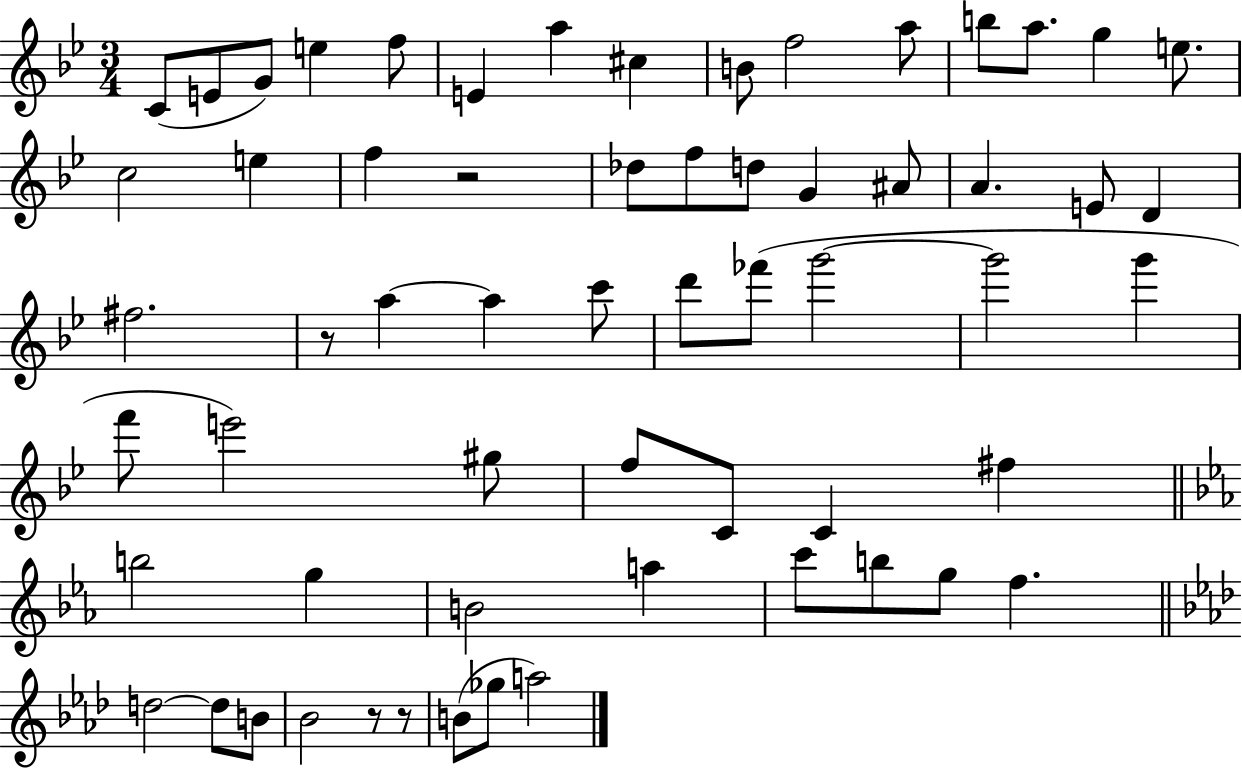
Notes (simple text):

C4/e E4/e G4/e E5/q F5/e E4/q A5/q C#5/q B4/e F5/h A5/e B5/e A5/e. G5/q E5/e. C5/h E5/q F5/q R/h Db5/e F5/e D5/e G4/q A#4/e A4/q. E4/e D4/q F#5/h. R/e A5/q A5/q C6/e D6/e Fb6/e G6/h G6/h G6/q F6/e E6/h G#5/e F5/e C4/e C4/q F#5/q B5/h G5/q B4/h A5/q C6/e B5/e G5/e F5/q. D5/h D5/e B4/e Bb4/h R/e R/e B4/e Gb5/e A5/h